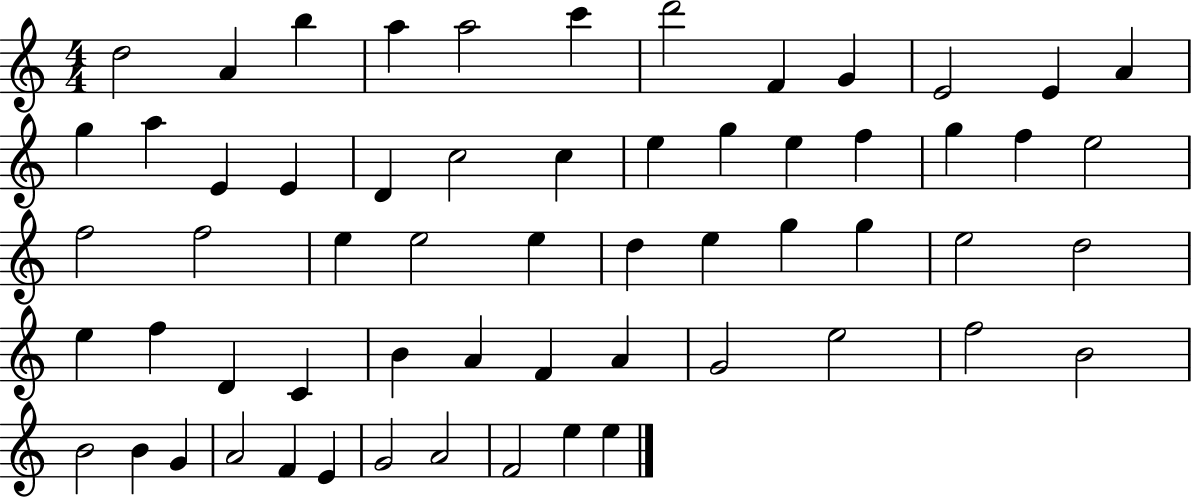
{
  \clef treble
  \numericTimeSignature
  \time 4/4
  \key c \major
  d''2 a'4 b''4 | a''4 a''2 c'''4 | d'''2 f'4 g'4 | e'2 e'4 a'4 | \break g''4 a''4 e'4 e'4 | d'4 c''2 c''4 | e''4 g''4 e''4 f''4 | g''4 f''4 e''2 | \break f''2 f''2 | e''4 e''2 e''4 | d''4 e''4 g''4 g''4 | e''2 d''2 | \break e''4 f''4 d'4 c'4 | b'4 a'4 f'4 a'4 | g'2 e''2 | f''2 b'2 | \break b'2 b'4 g'4 | a'2 f'4 e'4 | g'2 a'2 | f'2 e''4 e''4 | \break \bar "|."
}